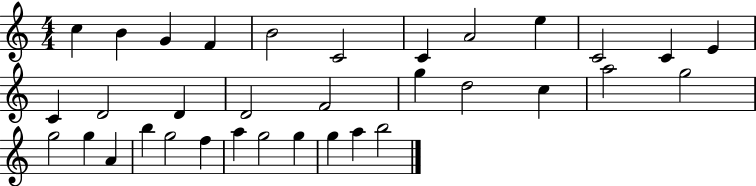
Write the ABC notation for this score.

X:1
T:
M:4/4
L:1/8
K:C
c2 B2 G2 F2 | B4 C4 | C2 A4 e2 | C4 C2 E2 |
C2 D4 D2 | D4 F4 | g2 d4 c2 | a4 g4 |
g4 g2 A2 | b2 g4 f2 | a2 g4 g2 | g2 a2 b4 |]